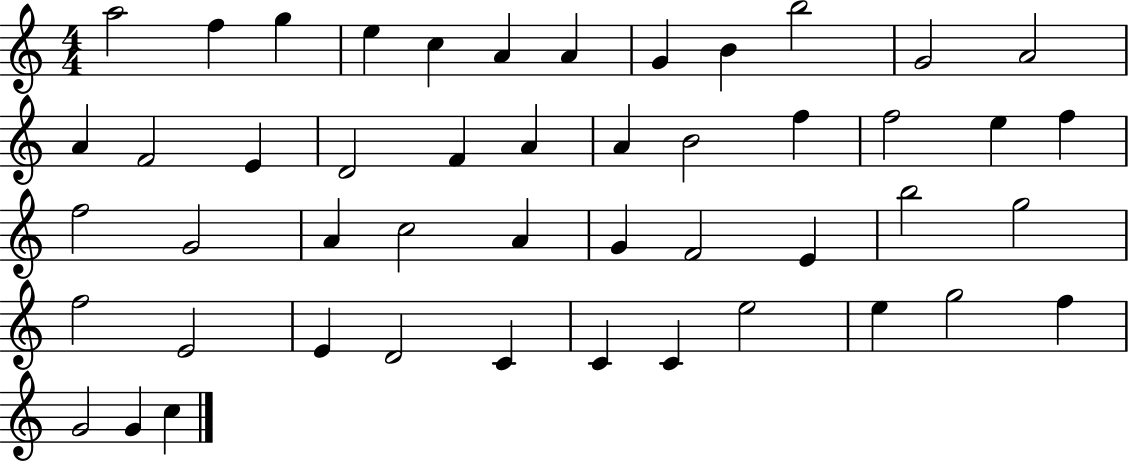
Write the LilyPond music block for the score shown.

{
  \clef treble
  \numericTimeSignature
  \time 4/4
  \key c \major
  a''2 f''4 g''4 | e''4 c''4 a'4 a'4 | g'4 b'4 b''2 | g'2 a'2 | \break a'4 f'2 e'4 | d'2 f'4 a'4 | a'4 b'2 f''4 | f''2 e''4 f''4 | \break f''2 g'2 | a'4 c''2 a'4 | g'4 f'2 e'4 | b''2 g''2 | \break f''2 e'2 | e'4 d'2 c'4 | c'4 c'4 e''2 | e''4 g''2 f''4 | \break g'2 g'4 c''4 | \bar "|."
}